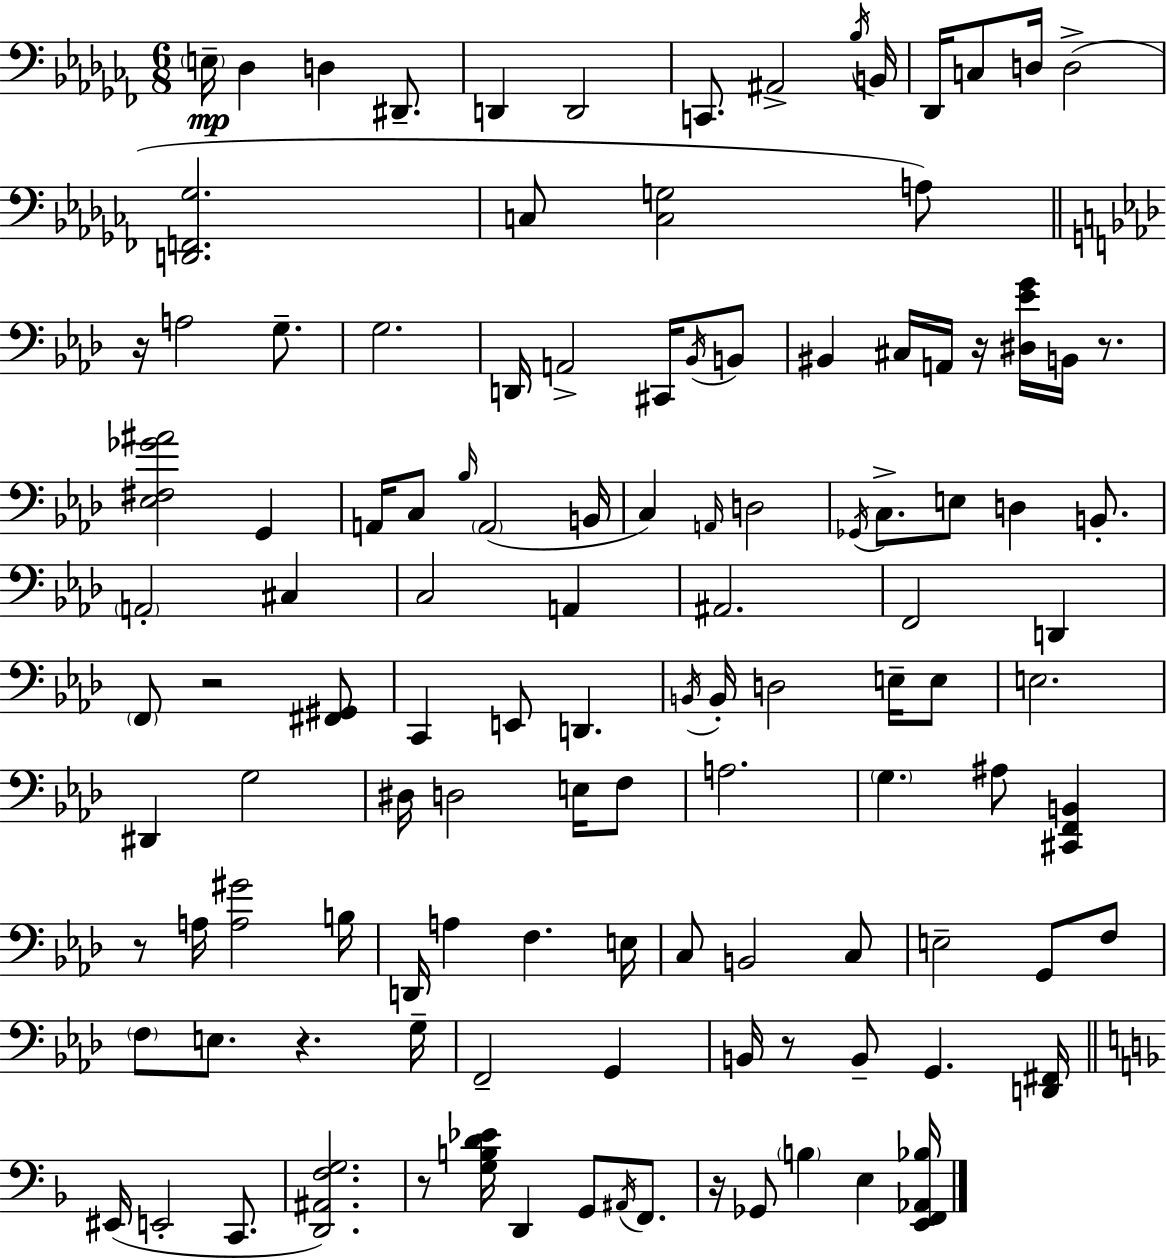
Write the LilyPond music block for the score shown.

{
  \clef bass
  \numericTimeSignature
  \time 6/8
  \key aes \minor
  \parenthesize e16--\mp des4 d4 dis,8.-- | d,4 d,2 | c,8. ais,2-> \acciaccatura { bes16 } b,16 | des,16 c8 d16 d2->( | \break <d, f, ges>2. | c8 <c g>2 a8) | \bar "||" \break \key aes \major r16 a2 g8.-- | g2. | d,16 a,2-> cis,16 \acciaccatura { bes,16 } b,8 | bis,4 cis16 a,16 r16 <dis ees' g'>16 b,16 r8. | \break <ees fis ges' ais'>2 g,4 | a,16 c8 \grace { bes16 }( \parenthesize a,2 b,16 | c4) \grace { a,16 } d2 | \acciaccatura { ges,16 } c8.-> e8 d4 b,8.-. | \break \parenthesize a,2-. cis4 | c2 a,4 | ais,2. | f,2 d,4 | \break \parenthesize f,8 r2 <fis, gis,>8 | c,4 e,8 d,4. | \acciaccatura { b,16 } b,16-. d2 e16-- e8 | e2. | \break dis,4 g2 | dis16 d2 e16 f8 | a2. | \parenthesize g4. ais8 <cis, f, b,>4 | \break r8 a16 <a gis'>2 b16 | d,16 a4 f4. e16 | c8 b,2 c8 | e2-- g,8 f8 | \break \parenthesize f8 e8. r4. g16-- | f,2-- g,4 | b,16 r8 b,8-- g,4. <d, fis,>16 | \bar "||" \break \key f \major eis,16( e,2-. c,8. | <d, ais, f g>2.) | r8 <g b d' ees'>16 d,4 g,8 \acciaccatura { ais,16 } f,8. | r16 ges,8 \parenthesize b4 e4 <e, f, aes, bes>16 | \break \bar "|."
}